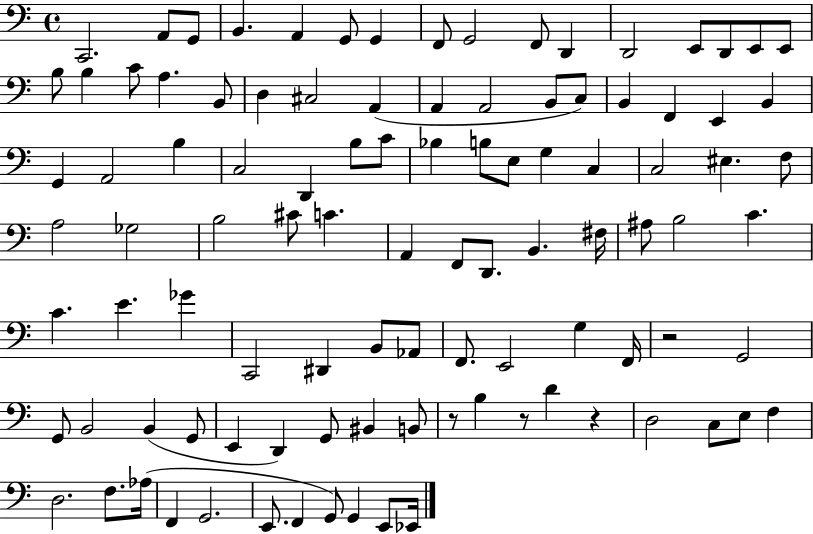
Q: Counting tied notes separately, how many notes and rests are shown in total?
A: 102